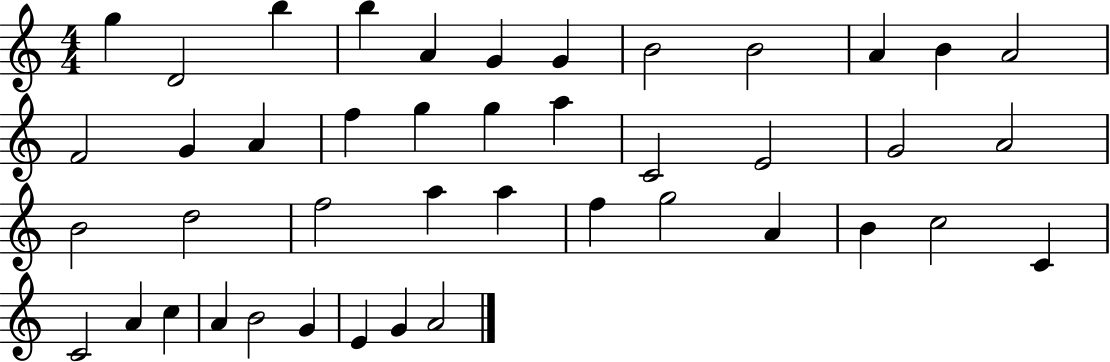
G5/q D4/h B5/q B5/q A4/q G4/q G4/q B4/h B4/h A4/q B4/q A4/h F4/h G4/q A4/q F5/q G5/q G5/q A5/q C4/h E4/h G4/h A4/h B4/h D5/h F5/h A5/q A5/q F5/q G5/h A4/q B4/q C5/h C4/q C4/h A4/q C5/q A4/q B4/h G4/q E4/q G4/q A4/h